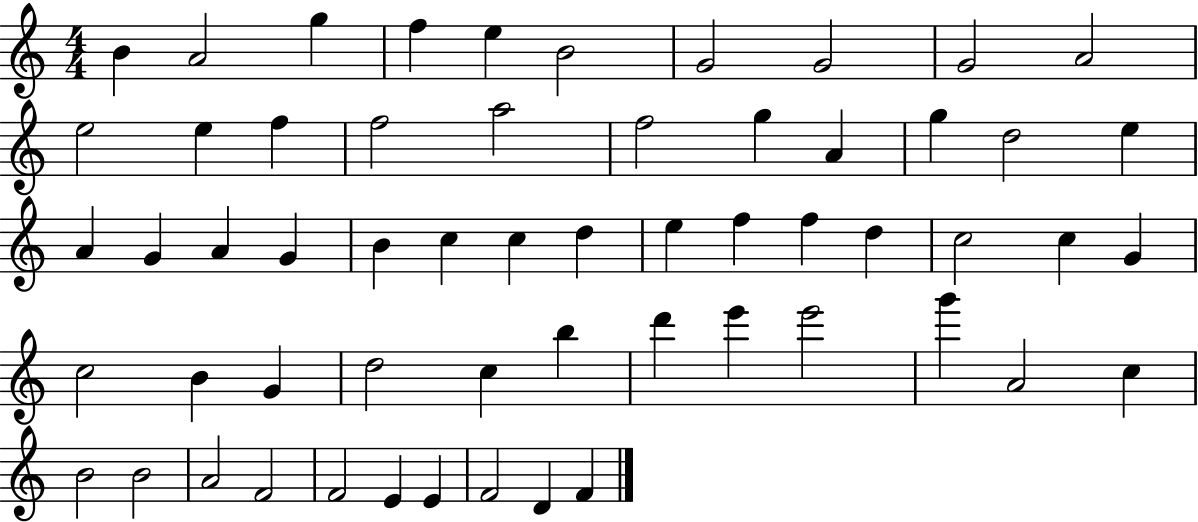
{
  \clef treble
  \numericTimeSignature
  \time 4/4
  \key c \major
  b'4 a'2 g''4 | f''4 e''4 b'2 | g'2 g'2 | g'2 a'2 | \break e''2 e''4 f''4 | f''2 a''2 | f''2 g''4 a'4 | g''4 d''2 e''4 | \break a'4 g'4 a'4 g'4 | b'4 c''4 c''4 d''4 | e''4 f''4 f''4 d''4 | c''2 c''4 g'4 | \break c''2 b'4 g'4 | d''2 c''4 b''4 | d'''4 e'''4 e'''2 | g'''4 a'2 c''4 | \break b'2 b'2 | a'2 f'2 | f'2 e'4 e'4 | f'2 d'4 f'4 | \break \bar "|."
}